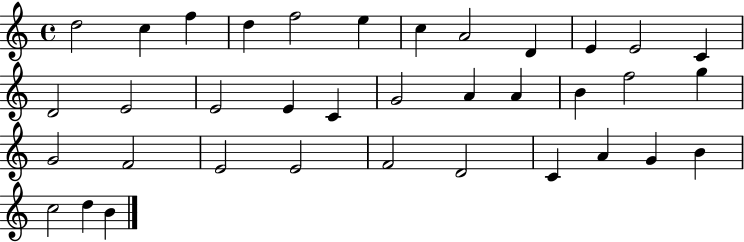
{
  \clef treble
  \time 4/4
  \defaultTimeSignature
  \key c \major
  d''2 c''4 f''4 | d''4 f''2 e''4 | c''4 a'2 d'4 | e'4 e'2 c'4 | \break d'2 e'2 | e'2 e'4 c'4 | g'2 a'4 a'4 | b'4 f''2 g''4 | \break g'2 f'2 | e'2 e'2 | f'2 d'2 | c'4 a'4 g'4 b'4 | \break c''2 d''4 b'4 | \bar "|."
}